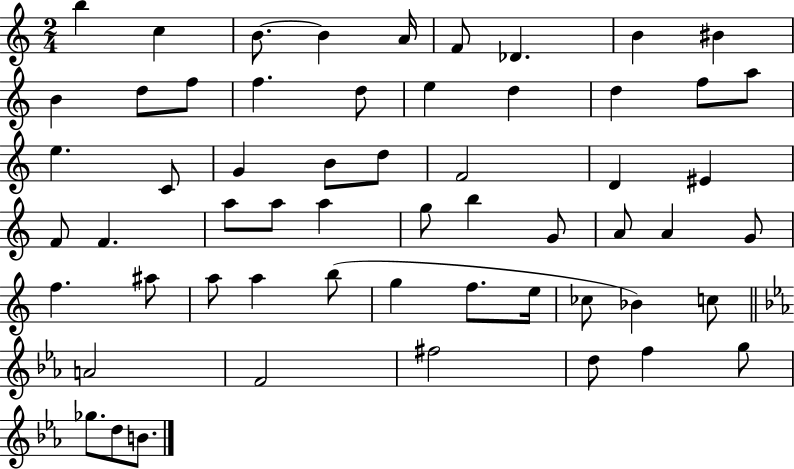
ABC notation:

X:1
T:
M:2/4
L:1/8
K:C
b2 c2 | B3/2- B2 A/2 | F _D3 | B2 ^B2 |
B2 d f | f3 d | e2 d2 | d2 f a |
e3 C | G2 B d | F4 | D2 ^E2 |
F F3 | a a a2 | g b2 G | A A2 G |
f3 ^a | a a2 (b | g2 f3/2 e/2 | _c _B2) =c ||
K:Eb
=A4 | F4 | ^f4 | d f2 g |
_g3/2 d =B3/2 |]